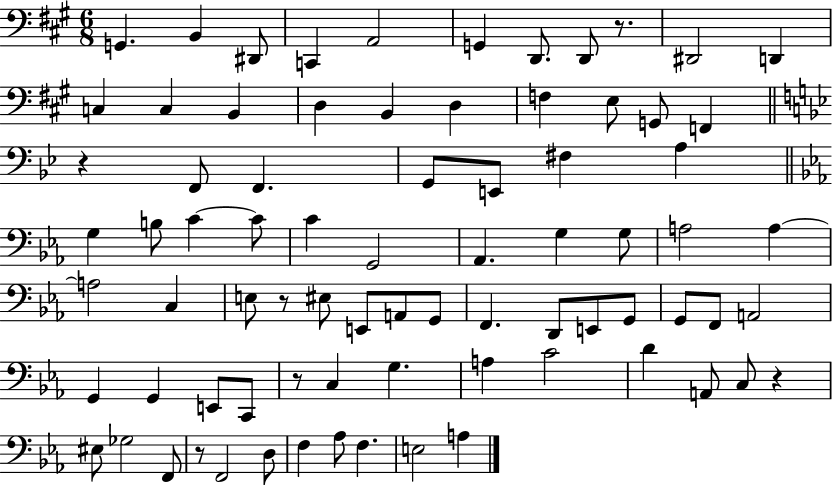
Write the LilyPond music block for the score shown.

{
  \clef bass
  \numericTimeSignature
  \time 6/8
  \key a \major
  g,4. b,4 dis,8 | c,4 a,2 | g,4 d,8. d,8 r8. | dis,2 d,4 | \break c4 c4 b,4 | d4 b,4 d4 | f4 e8 g,8 f,4 | \bar "||" \break \key g \minor r4 f,8 f,4. | g,8 e,8 fis4 a4 | \bar "||" \break \key ees \major g4 b8 c'4~ c'8 | c'4 g,2 | aes,4. g4 g8 | a2 a4~ | \break a2 c4 | e8 r8 eis8 e,8 a,8 g,8 | f,4. d,8 e,8 g,8 | g,8 f,8 a,2 | \break g,4 g,4 e,8 c,8 | r8 c4 g4. | a4 c'2 | d'4 a,8 c8 r4 | \break eis8 ges2 f,8 | r8 f,2 d8 | f4 aes8 f4. | e2 a4 | \break \bar "|."
}